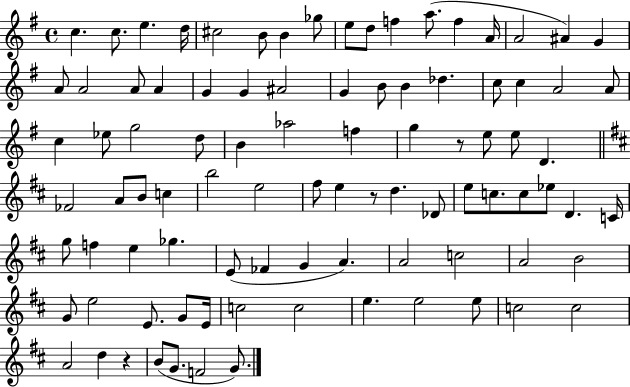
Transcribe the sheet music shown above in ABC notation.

X:1
T:
M:C
L:1/8
K:G
c3 c3/2 e3 d/2 | ^c4 B B2 _g | e d =f2 (a3/2 =f2 A/2 | A4 ^A2) G2 |
A A4 A A2 | G2 G2 ^A4 | G2 B B2 _d3 | c c2 A4 A |
c2 _e g4 d | B2 _a4 =f2 | g2 z e e D3 ||
K:D
_F4 A B =c2 | b4 e4 | f e2 z d3 _D | e =c3/2 =c _e D3 =C/2 |
g =f2 e2 _g3 | (E _F2 G2 A3) | A4 =c4 | A4 B4 |
G e4 E3/2 G E/2 | =c4 =c4 | e3 e4 e | =c4 =c4 |
A4 d2 z2 | (B G3/2 =F4 G3/2) |]